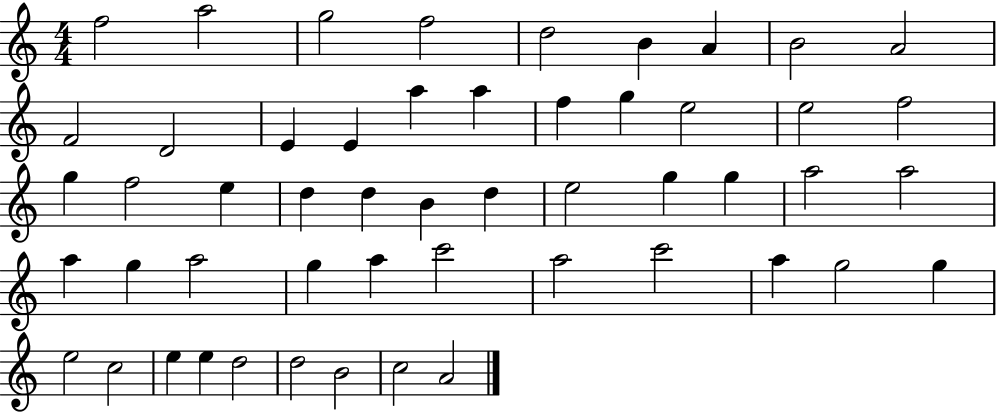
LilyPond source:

{
  \clef treble
  \numericTimeSignature
  \time 4/4
  \key c \major
  f''2 a''2 | g''2 f''2 | d''2 b'4 a'4 | b'2 a'2 | \break f'2 d'2 | e'4 e'4 a''4 a''4 | f''4 g''4 e''2 | e''2 f''2 | \break g''4 f''2 e''4 | d''4 d''4 b'4 d''4 | e''2 g''4 g''4 | a''2 a''2 | \break a''4 g''4 a''2 | g''4 a''4 c'''2 | a''2 c'''2 | a''4 g''2 g''4 | \break e''2 c''2 | e''4 e''4 d''2 | d''2 b'2 | c''2 a'2 | \break \bar "|."
}